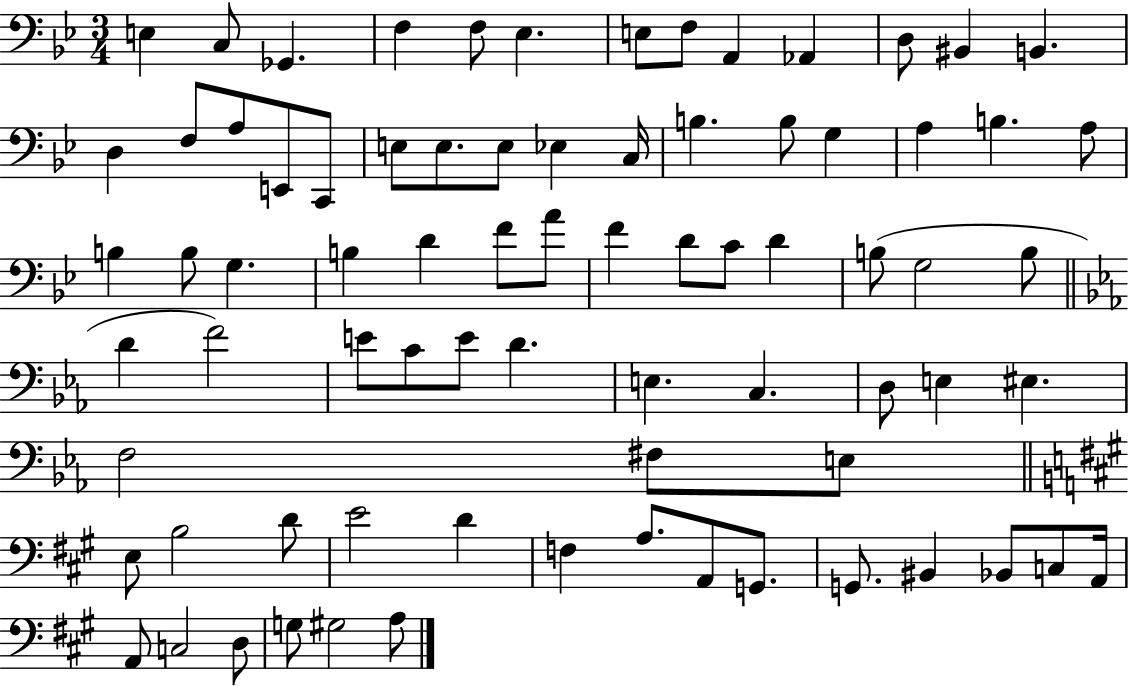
E3/q C3/e Gb2/q. F3/q F3/e Eb3/q. E3/e F3/e A2/q Ab2/q D3/e B#2/q B2/q. D3/q F3/e A3/e E2/e C2/e E3/e E3/e. E3/e Eb3/q C3/s B3/q. B3/e G3/q A3/q B3/q. A3/e B3/q B3/e G3/q. B3/q D4/q F4/e A4/e F4/q D4/e C4/e D4/q B3/e G3/h B3/e D4/q F4/h E4/e C4/e E4/e D4/q. E3/q. C3/q. D3/e E3/q E#3/q. F3/h F#3/e E3/e E3/e B3/h D4/e E4/h D4/q F3/q A3/e. A2/e G2/e. G2/e. B#2/q Bb2/e C3/e A2/s A2/e C3/h D3/e G3/e G#3/h A3/e